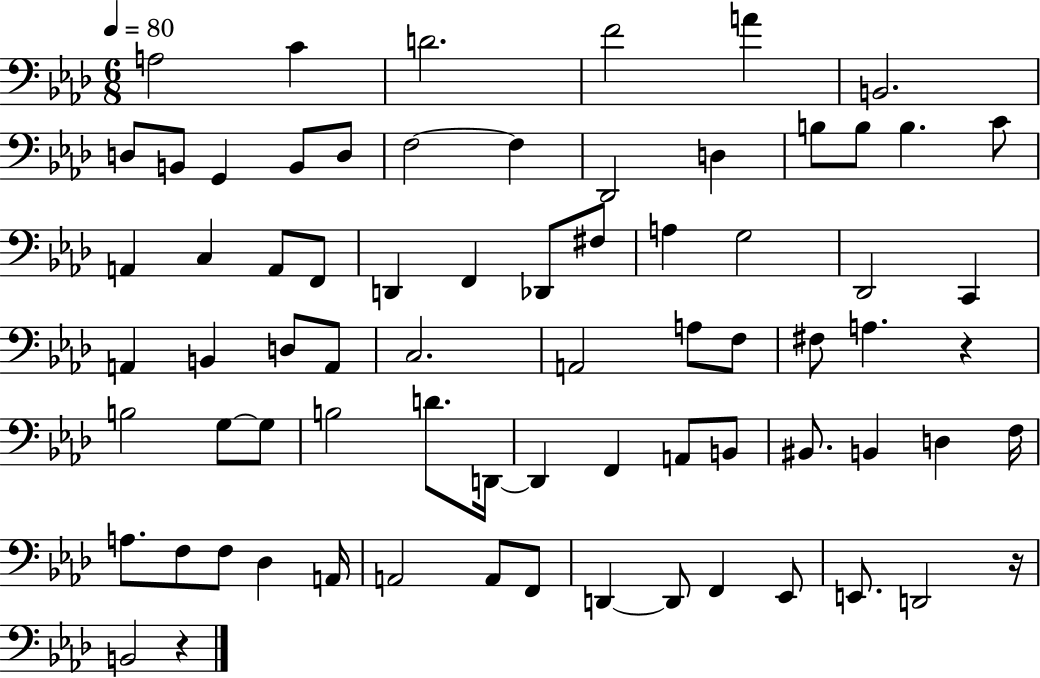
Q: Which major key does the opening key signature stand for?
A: Ab major